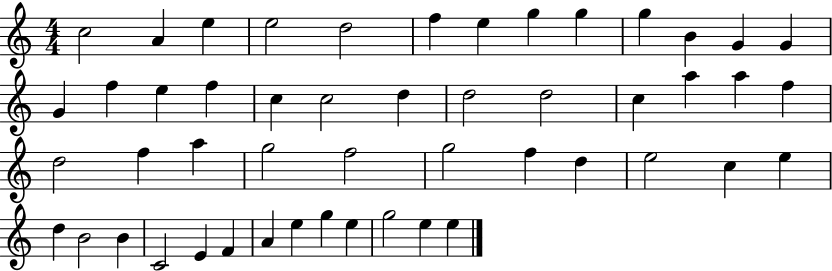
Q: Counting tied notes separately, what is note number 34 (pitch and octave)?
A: D5